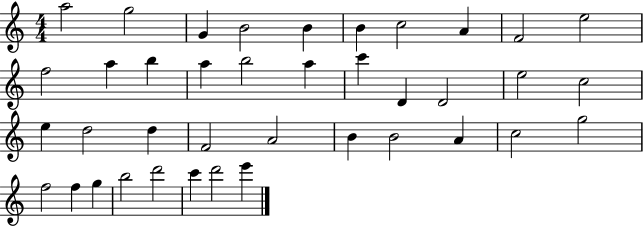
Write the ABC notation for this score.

X:1
T:
M:4/4
L:1/8
K:C
a4 g4 | G2 B4 B2 | B2 c4 A2 | F4 e4 |
f4 a2 b2 | a2 b4 a2 | c'2 D2 D4 | e4 c4 |
e2 d4 d2 | F4 A4 | B2 B4 A2 | c4 g4 |
f4 f2 g2 | b4 d'4 | c'2 d'4 e'2 |]